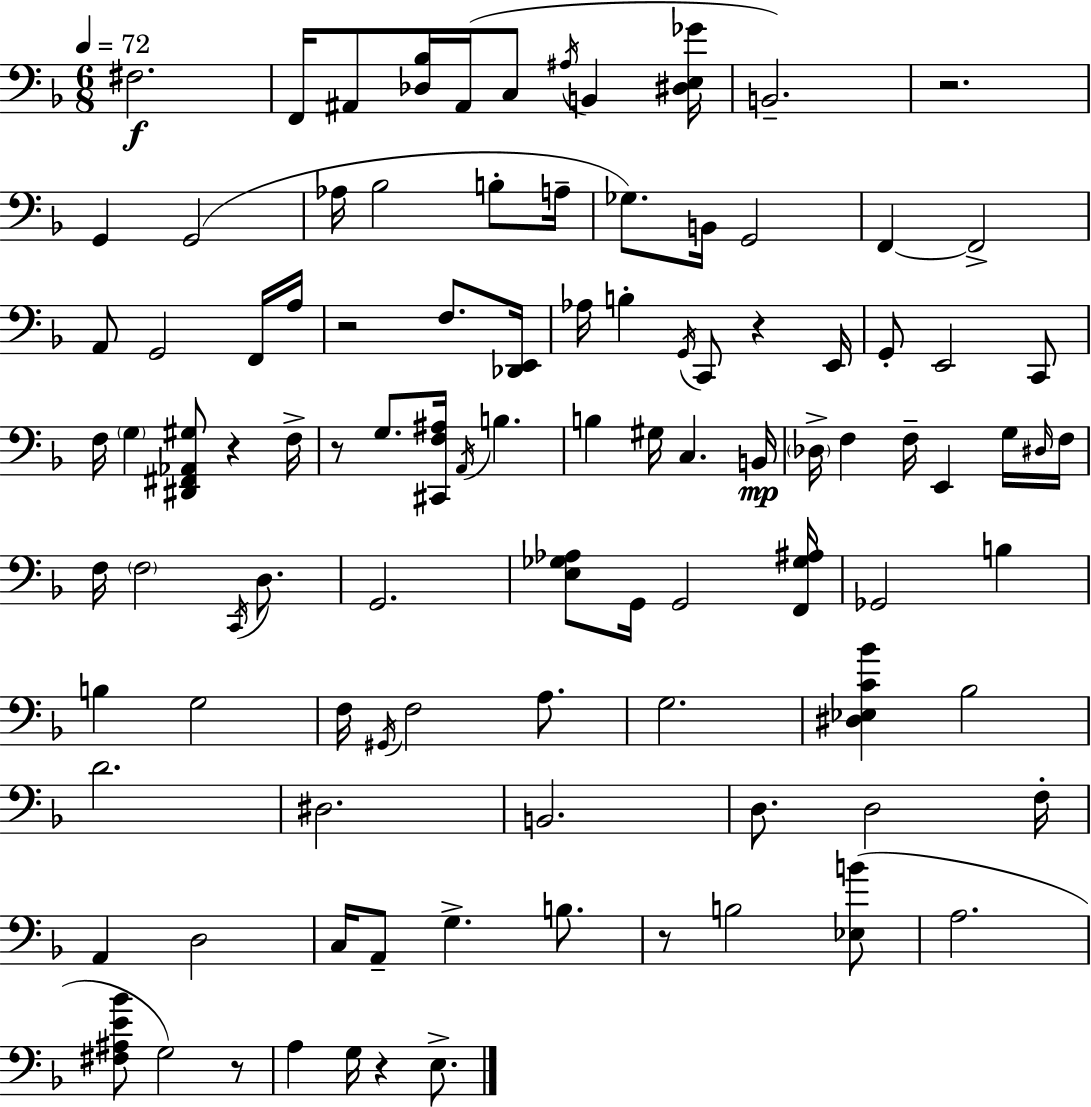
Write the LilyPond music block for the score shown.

{
  \clef bass
  \numericTimeSignature
  \time 6/8
  \key d \minor
  \tempo 4 = 72
  fis2.\f | f,16 ais,8 <des bes>16 ais,16( c8 \acciaccatura { ais16 } b,4 <dis e ges'>16 | b,2.--) | r2. | \break g,4 g,2( | aes16 bes2 b8-. a16-- | ges8.) b,16 g,2 | f,4~ f,2-> | \break a,8 g,2 f,16 a16 | r2 f8. <des, e,>16 | aes16 b4-. \acciaccatura { g,16 } c,8 r4 e,16 | g,8-. e,2 c,8 | \break f16 \parenthesize g4 <dis, fis, aes, gis>8 r4 f16-> | r8 g8. <cis, f ais>16 \acciaccatura { a,16 } b4. | b4 gis16 c4. b,16\mp | \parenthesize des16-> f4 f16-- e,4 g16 \grace { dis16 } f16 | \break f16 \parenthesize f2 \acciaccatura { c,16 } d8. | g,2. | <e ges aes>8 g,16 g,2 <f, ges ais>16 | ges,2 b4 | \break b4 g2 | f16 \acciaccatura { gis,16 } f2 a8. | g2. | <dis ees c' bes'>4 bes2 | \break d'2. | dis2. | b,2. | d8. d2 f16-. | \break a,4 d2 | c16 a,8-- g4.-> b8. | r8 b2 <ees b'>8( | a2. | \break <fis ais e' bes'>8 g2) r8 | a4 g16 r4 e8.-> | \bar "|."
}